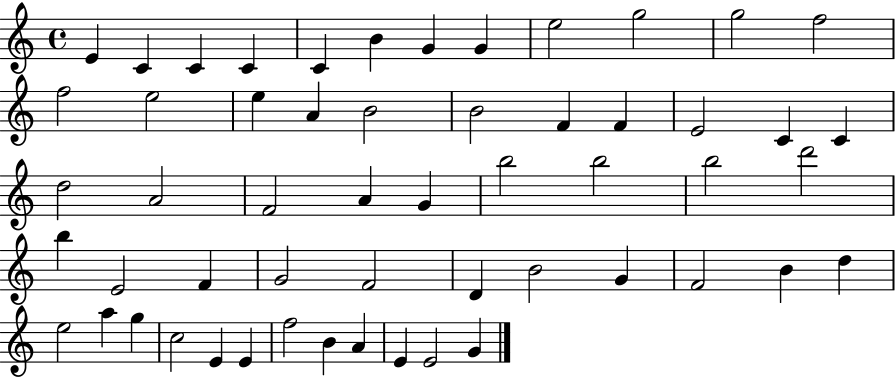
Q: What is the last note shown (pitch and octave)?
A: G4